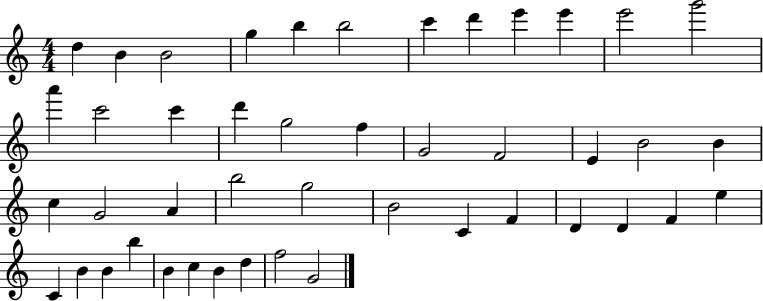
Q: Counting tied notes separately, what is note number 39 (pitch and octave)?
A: B5